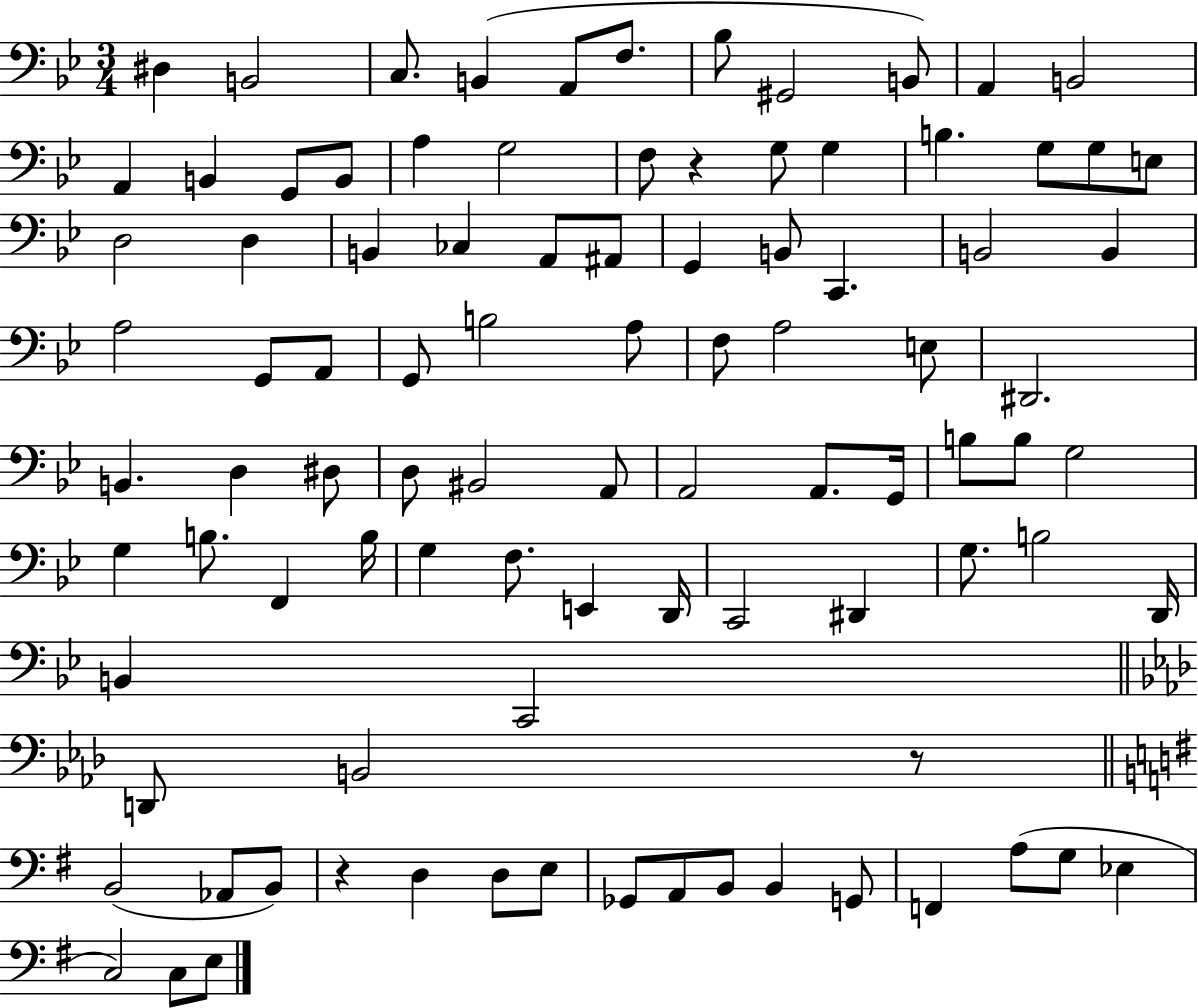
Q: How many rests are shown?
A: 3